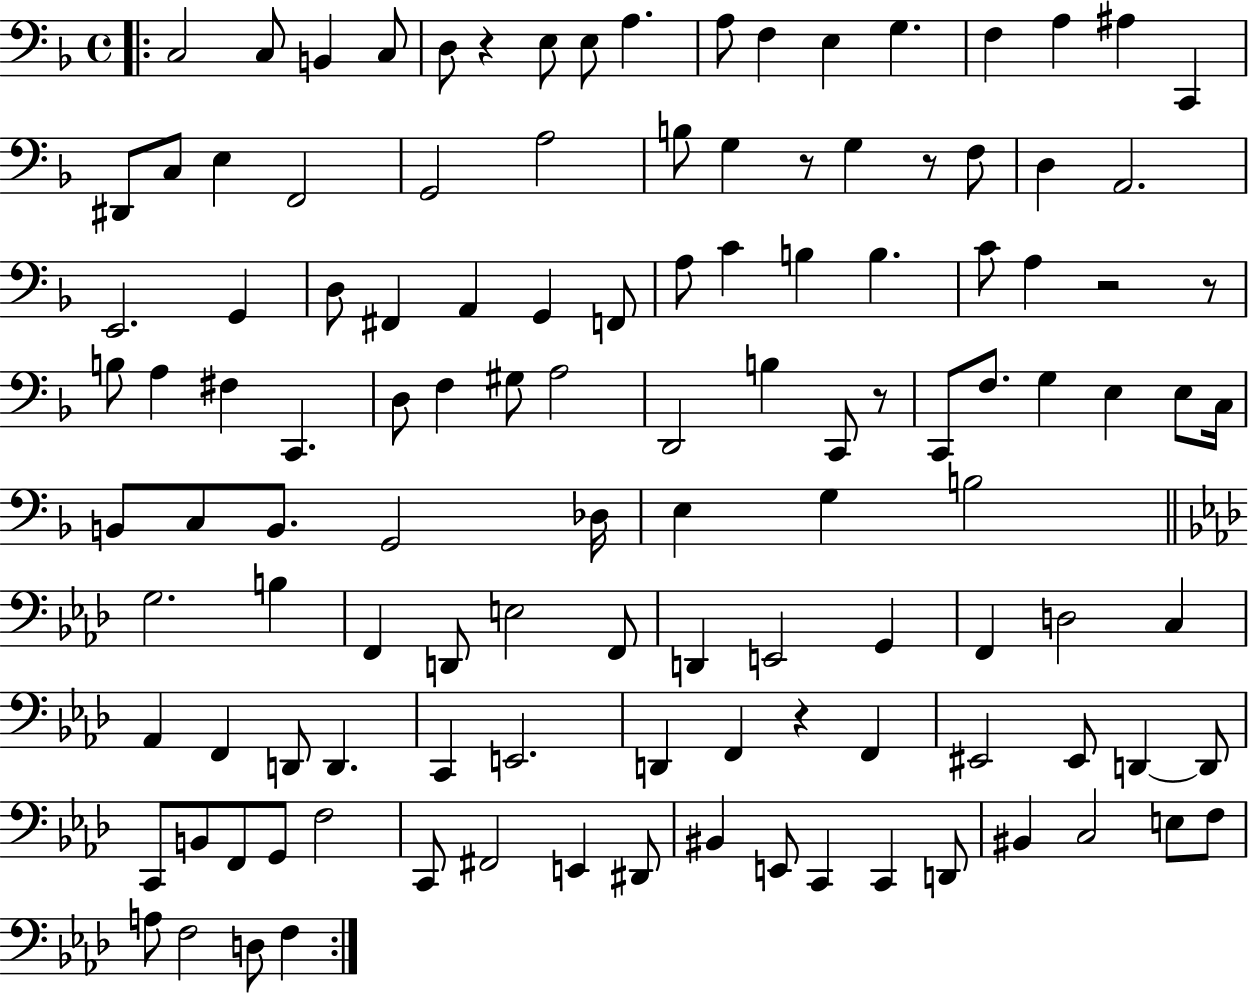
{
  \clef bass
  \time 4/4
  \defaultTimeSignature
  \key f \major
  \repeat volta 2 { \bar ".|:" c2 c8 b,4 c8 | d8 r4 e8 e8 a4. | a8 f4 e4 g4. | f4 a4 ais4 c,4 | \break dis,8 c8 e4 f,2 | g,2 a2 | b8 g4 r8 g4 r8 f8 | d4 a,2. | \break e,2. g,4 | d8 fis,4 a,4 g,4 f,8 | a8 c'4 b4 b4. | c'8 a4 r2 r8 | \break b8 a4 fis4 c,4. | d8 f4 gis8 a2 | d,2 b4 c,8 r8 | c,8 f8. g4 e4 e8 c16 | \break b,8 c8 b,8. g,2 des16 | e4 g4 b2 | \bar "||" \break \key aes \major g2. b4 | f,4 d,8 e2 f,8 | d,4 e,2 g,4 | f,4 d2 c4 | \break aes,4 f,4 d,8 d,4. | c,4 e,2. | d,4 f,4 r4 f,4 | eis,2 eis,8 d,4~ d,8 | \break c,8 b,8 f,8 g,8 f2 | c,8 fis,2 e,4 dis,8 | bis,4 e,8 c,4 c,4 d,8 | bis,4 c2 e8 f8 | \break a8 f2 d8 f4 | }
}